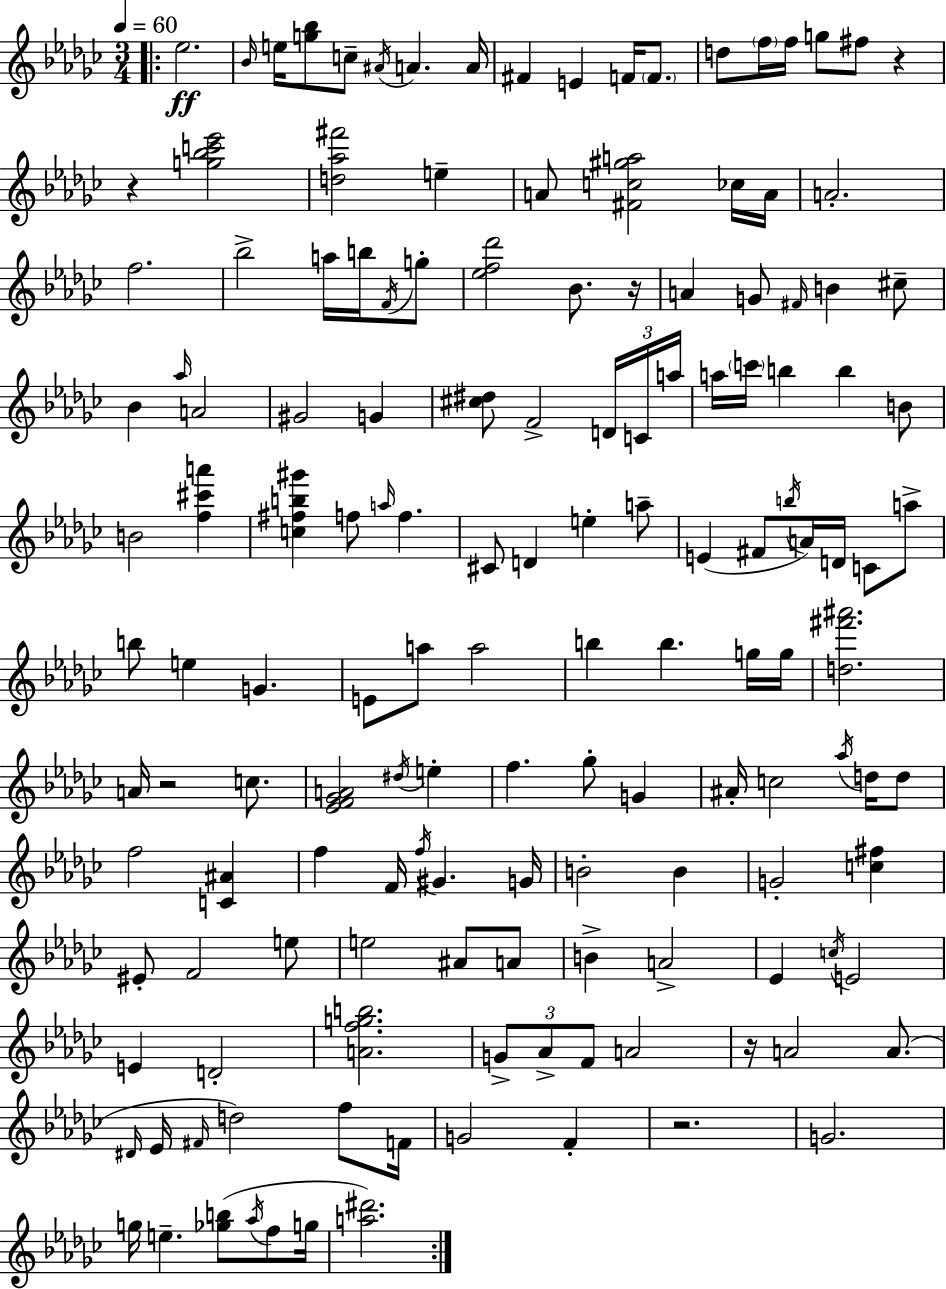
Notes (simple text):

Eb5/h. {Bb4/s} E5/s [G5,Bb5]/e C5/e {A#4/s} A4/q. A4/s F#4/q E4/q F4/s F4/e. D5/e F5/s F5/s G5/e F#5/e R/q R/q [G5,Bb5,C6,Eb6]/h [D5,Ab5,F#6]/h E5/q A4/e [F#4,C5,G#5,A5]/h Cb5/s A4/s A4/h. F5/h. Bb5/h A5/s B5/s {F4/s} G5/e [Eb5,F5,Db6]/h Bb4/e. R/s A4/q G4/e {F#4/s} B4/q C#5/e Bb4/q {Ab5/s} A4/h G#4/h G4/q [C#5,D#5]/e F4/h 3(D4/s C4/s A5/s) A5/s C6/s B5/q B5/q B4/e B4/h [F5,C#6,A6]/q [C5,F#5,B5,G#6]/q F5/e {A5/s} F5/q. C#4/e D4/q E5/q A5/e E4/q F#4/e {B5/s} A4/s D4/s C4/e A5/e B5/e E5/q G4/q. E4/e A5/e A5/h B5/q B5/q. G5/s G5/s [D5,F#6,A#6]/h. A4/s R/h C5/e. [Eb4,F4,Gb4,A4]/h {D#5/s} E5/q F5/q. Gb5/e G4/q A#4/s C5/h {Ab5/s} D5/s D5/e F5/h [C4,A#4]/q F5/q F4/s {F5/s} G#4/q. G4/s B4/h B4/q G4/h [C5,F#5]/q E#4/e F4/h E5/e E5/h A#4/e A4/e B4/q A4/h Eb4/q {C5/s} E4/h E4/q D4/h [A4,F5,G5,B5]/h. 3(G4/e Ab4/e F4/e) A4/h R/s A4/h A4/e. {D#4/s} Eb4/s {F#4/s} D5/h F5/e F4/s G4/h F4/q R/h. G4/h. G5/s E5/q. [Gb5,B5]/e {Ab5/s} F5/e G5/s [A5,D#6]/h.